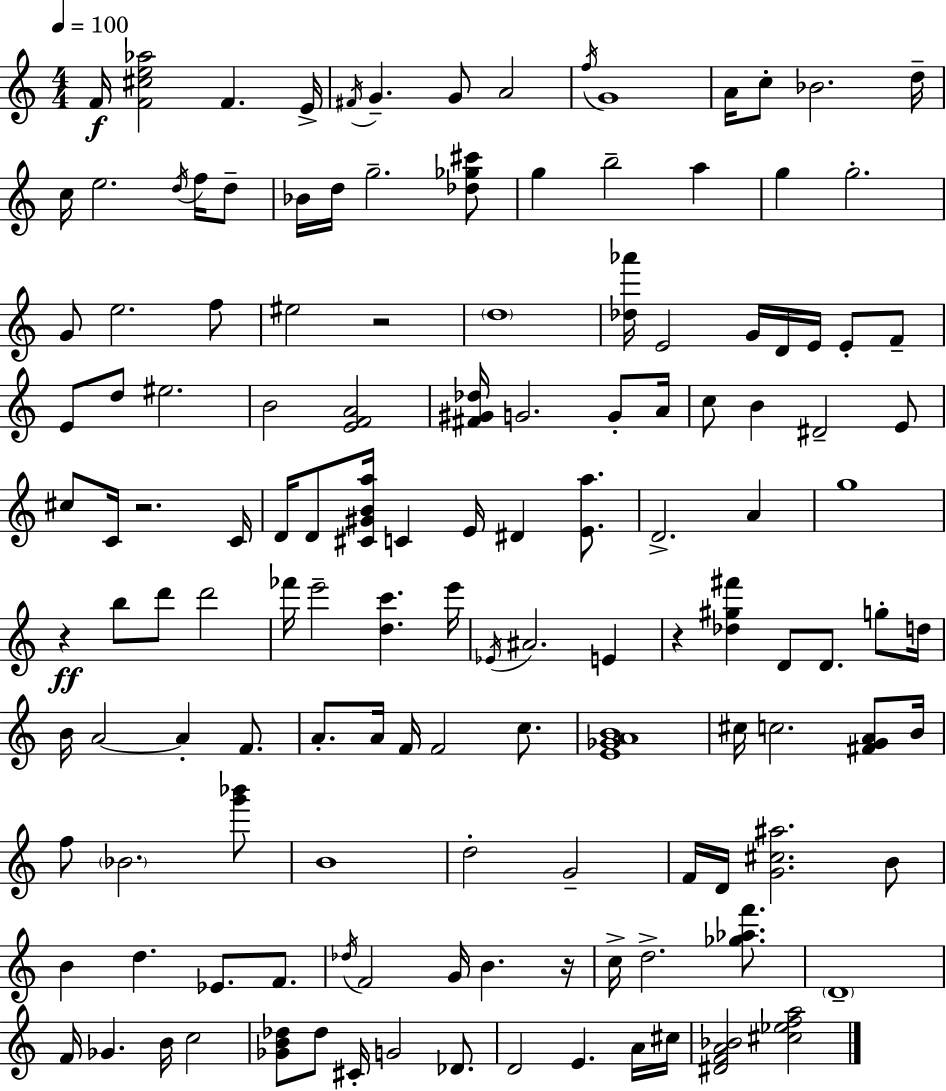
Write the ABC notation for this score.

X:1
T:
M:4/4
L:1/8
Q:1/4=100
K:C
!f!F/2 [F^ce_a]4 F3 !accent!E/2 | {/^F/2} !tenuto!G3 G A4 | {/f/2} G8 | A/2 .c _B6 !tenuto!d/2 |
c/2 e6 {/d/2} f/2 !tenuto!d | _B/2 d/2 !tenuto!g6 [_d_g^c'] | g2 !tenuto!b4 a2 | g2 .g6 |
G e6 f | ^e4 z4 | d8 | [_d_a']/2 E4 G/2 =D/2 E/2 .E !tenuto!F |
E d ^e6 | B4 [EFA]4 | [^F^G_d]/2 =G6 .=G A/2 | c B2 !tenuto!^D4 E |
^c =C/2 z6 =C/2 | D/2 D [^C^GBa]/2 =C2 E/2 ^D2 [Ea]3/2 | !accent!D6 A2 | g8 |
!ff!z2 b d' d'4 | _f'/2 !tenuto!e'4 [dc']3 e'/2 | {/_E/2} ^A6 =E2 | z2 [_d^g^f']2 =D =D3/2 .=g =d/2 |
B/2 A4- .A2 F3/2 | .A3/2 A/2 F/2 F4 c3/2 | [E_GAB]8 | ^c/2 =c6 [^FGA] B/2 |
f _B6 [g'_b'] | B8 | .d4 !tenuto!G4 | F/2 D/2 [G^c^a]6 B |
B2 d3 _E3/2 F3/2 | {/_d/2} F4 G/2 B3 z/2 | !accent!c/2 !accent!d6 [_g_af']3/2 | !tenuto!D8 |
F/2 _G3 B/2 c4 | [_GB_d] _d .^C/2 =G4 _D3/2 | D4 E3 A/2 ^c/2 | [^DFA_B]4 [^c_efa]4 |]